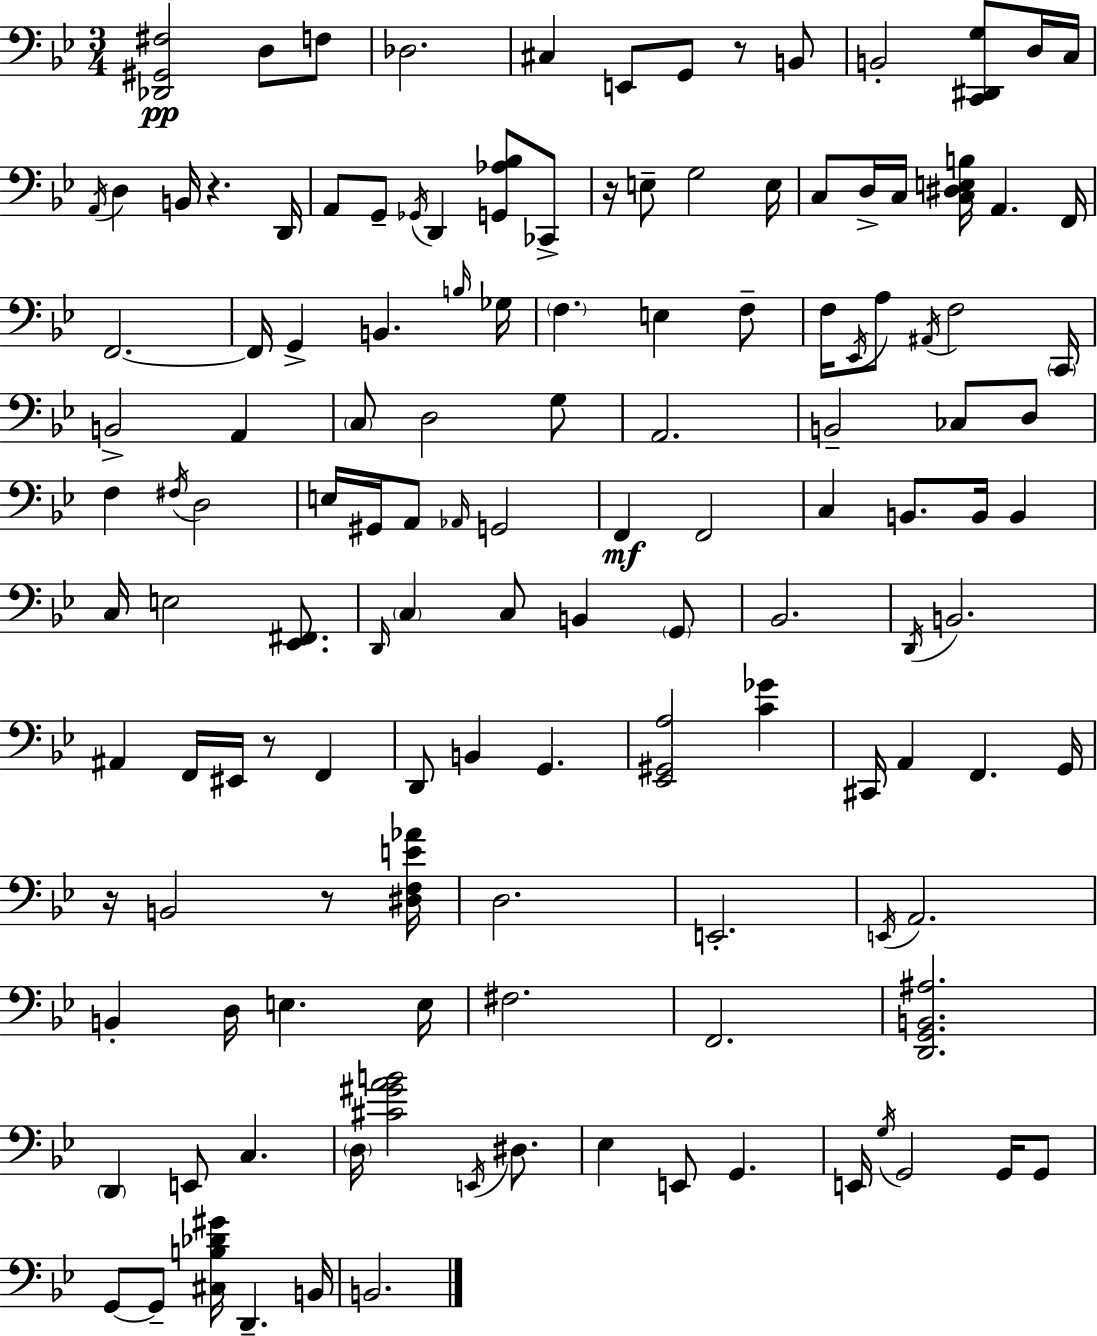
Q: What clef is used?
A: bass